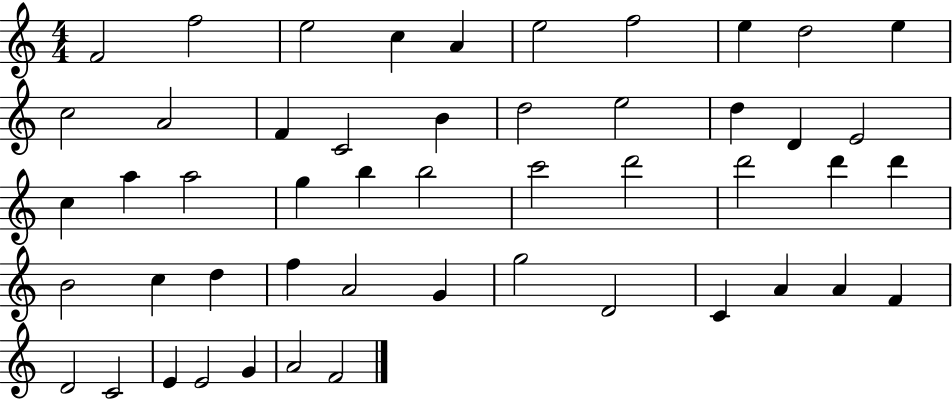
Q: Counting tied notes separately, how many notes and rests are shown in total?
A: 50